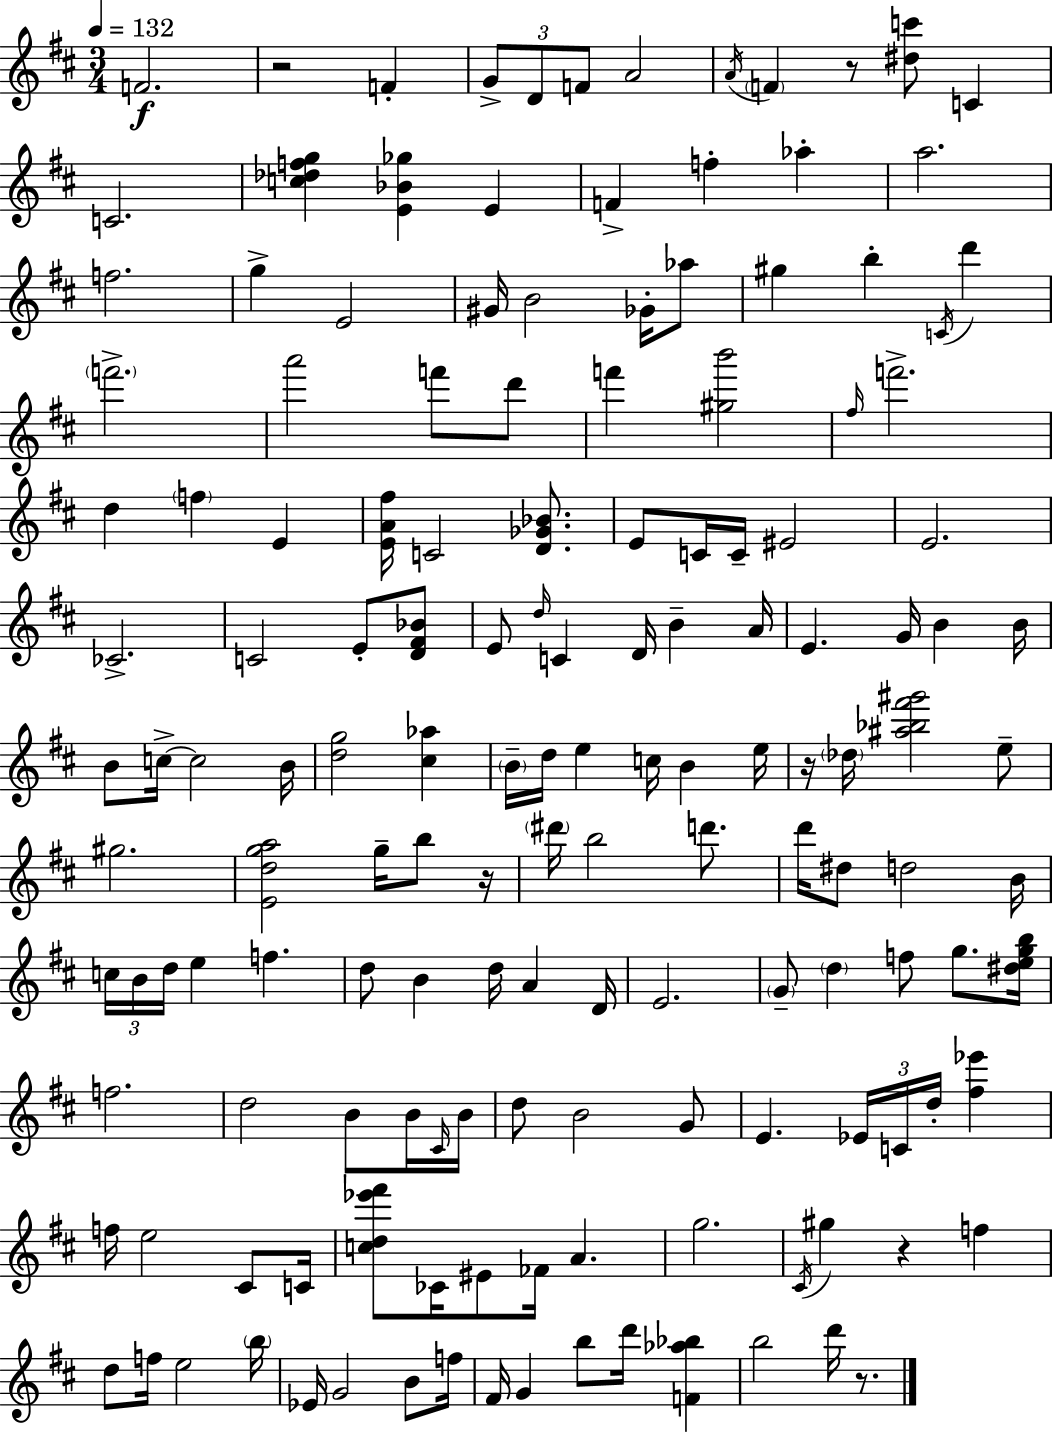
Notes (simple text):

F4/h. R/h F4/q 3(G4/e D4/e F4/e) A4/h {A4/s} F4/q R/e [D#5,C6]/e C4/q C4/h. [C5,Db5,F5,G5]/q [E4,Bb4,Gb5]/q E4/q F4/q F5/q Ab5/q A5/h. F5/h. G5/q E4/h G#4/s B4/h Gb4/s Ab5/e G#5/q B5/q {C4/s} D6/q F6/h. A6/h F6/e D6/e F6/q [G#5,B6]/h {F#5/s} F6/h. D5/q F5/q E4/q [E4,A4,F#5]/s C4/h [D4,Gb4,Bb4]/e. E4/e C4/s C4/s E#4/h E4/h. Cb4/h. C4/h E4/e [D4,F#4,Bb4]/e E4/e {D5/s} C4/q D4/s B4/q A4/s E4/q. G4/s B4/q B4/s B4/e C5/s C5/h B4/s [D5,G5]/h [C#5,Ab5]/q B4/s D5/s E5/q C5/s B4/q E5/s R/s Db5/s [A#5,Bb5,F#6,G#6]/h E5/e G#5/h. [E4,D5,G5,A5]/h G5/s B5/e R/s D#6/s B5/h D6/e. D6/s D#5/e D5/h B4/s 3(C5/s B4/s D5/s) E5/q F5/q. D5/e B4/q D5/s A4/q D4/s E4/h. G4/e D5/q F5/e G5/e. [D#5,E5,G5,B5]/s F5/h. D5/h B4/e B4/s {C#4/s} B4/s D5/e B4/h G4/e E4/q. 3(Eb4/s C4/s D5/s) [F#5,Eb6]/q F5/s E5/h C#4/e C4/s [C5,D5,Eb6,F#6]/e Cb4/s E#4/e Fb4/s A4/q. G5/h. {C#4/s} G#5/q R/q F5/q D5/e F5/s E5/h B5/s Eb4/s G4/h B4/e F5/s F#4/s G4/q B5/e D6/s [F4,Ab5,Bb5]/q B5/h D6/s R/e.